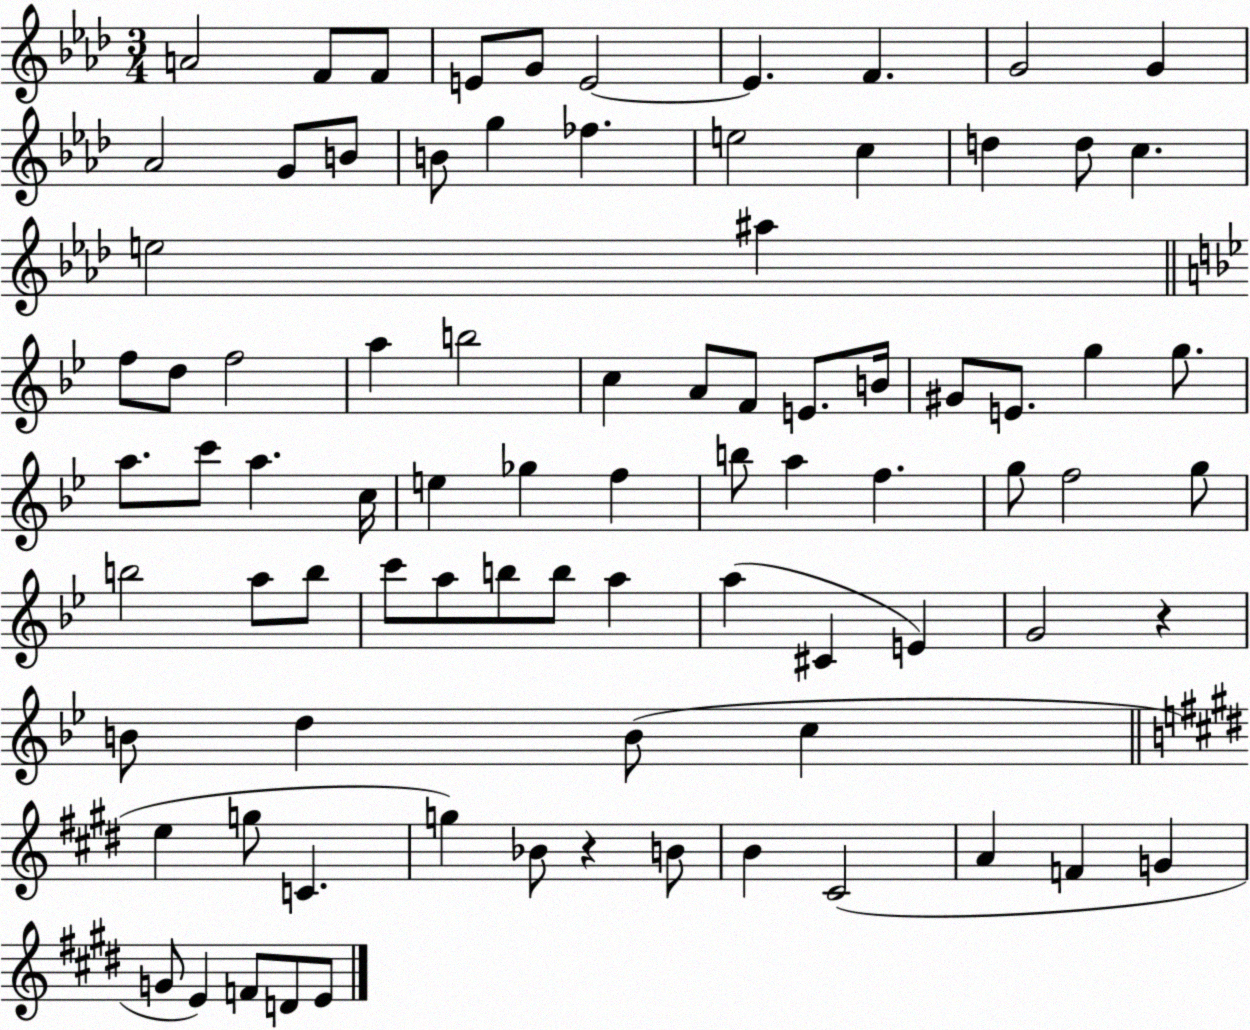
X:1
T:
M:3/4
L:1/8
K:Ab
=A4 F F | =E G =E4- | =E3 F3 | G4 G2 |
A4 G =B | =B g2 _f3 | =e4 c2 | =d2 =d c3 |
=e4 ^a2 ||
K:Gm
f d f4 | a2 =b4 | c2 A F =E3/2 =B/2 | ^G =E3/2 =g2 =g3/2 |
a3/2 c' a3 c/2 | =e2 _g2 f2 | =b a2 f3 | g f4 g |
=b4 a =b | c' a =b =b a2 | (a2 ^C2 =E2) | G4 z2 |
=B d2 (=B c2 ||
K:E
e2 =g =C3 | =g2) _B z2 =B | B2 (C4 | A2 =F2 =G2 |
=G E2) =F =D E |]